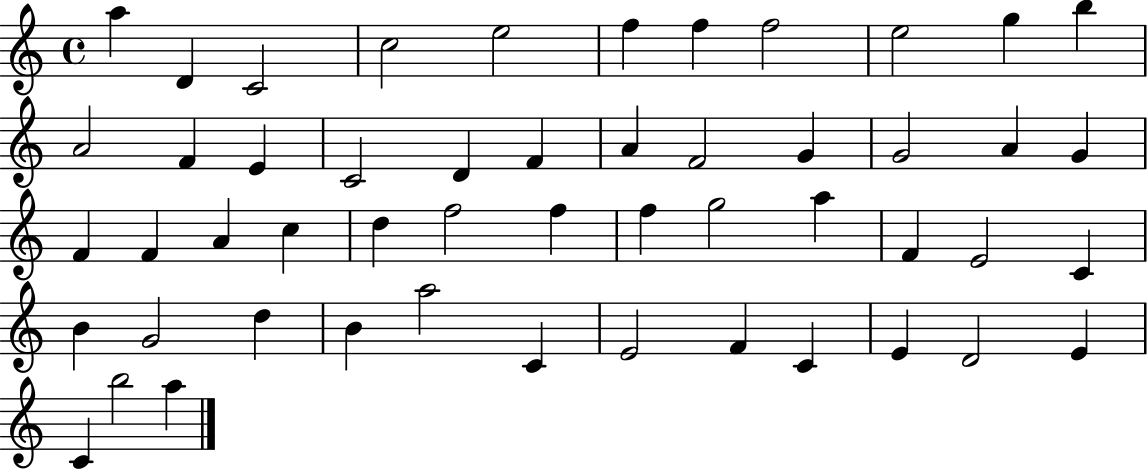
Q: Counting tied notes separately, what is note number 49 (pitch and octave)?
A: C4